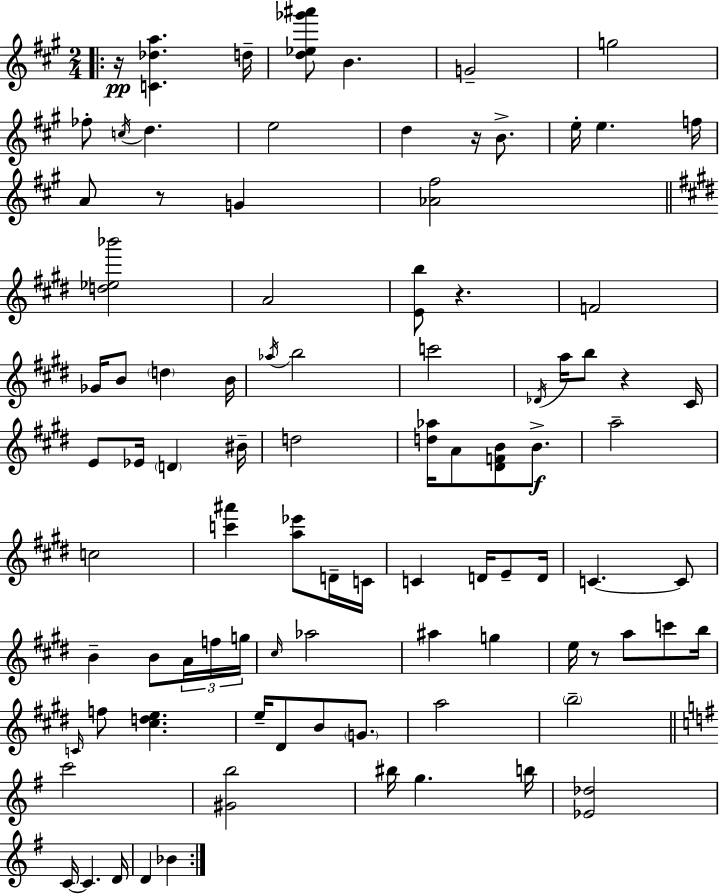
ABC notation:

X:1
T:
M:2/4
L:1/8
K:A
|: !pp!z/2 [=C_da]3 !tenuto!=d/2 | [d_e_g'^a'] B3 | !tenuto!=G4 | =g4 |
._f {/=c/2} d3 | e4 | d2 z/2 !accent!B3/2 | .e/2 e3 =f/2 |
A z =G2 | [_Af]4 ||
K:E
[=d_e_b']4 | A4 | [Eb] z3 | =F4 |
_G/2 B =d2 B/2 | {/_a/2} b4 | =c'4 | {/_D/2} a/2 b z2 C/2 |
E _E/2 =D2 !tenuto!^B/2 | =d4 | [=d_a]/2 =A [^D=FB] !f!!accent!B3/2 | !tenuto!a4 |
=c4 | [=c'^a']2 [=a_e'] !tenuto!=D/2 =C/2 | =C2 =D/2 !tenuto!E =D/2 | =C3- =C |
!tenuto!B2 B (3A/2 =f/2 =g/2 | {c/2} _a4 | ^a2 =g2 | e/2 z a =c' b/2 |
{=C/2} =f [^c=de]3 | !tenuto!e/2 D B =G3/2 | a4 | !tenuto!b4 ||
K:Em
c'4 | [^Gb]4 | ^b/2 g3 =b/2 | [_E_d]4 |
C/2- C3 D/2 | D2 _B2 :|